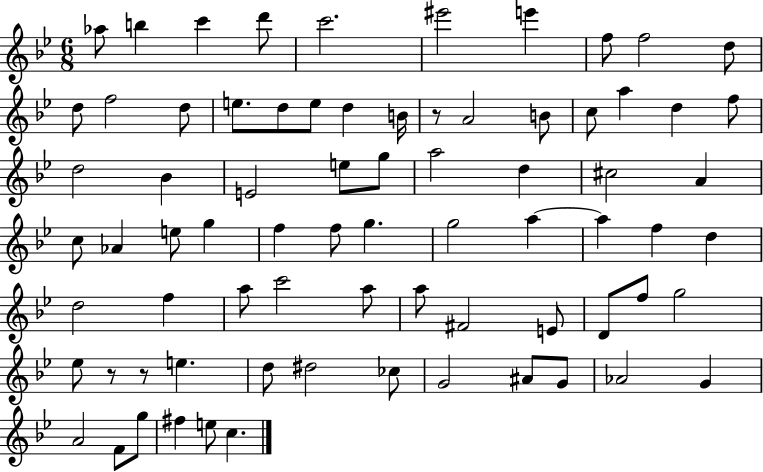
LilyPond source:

{
  \clef treble
  \numericTimeSignature
  \time 6/8
  \key bes \major
  aes''8 b''4 c'''4 d'''8 | c'''2. | eis'''2 e'''4 | f''8 f''2 d''8 | \break d''8 f''2 d''8 | e''8. d''8 e''8 d''4 b'16 | r8 a'2 b'8 | c''8 a''4 d''4 f''8 | \break d''2 bes'4 | e'2 e''8 g''8 | a''2 d''4 | cis''2 a'4 | \break c''8 aes'4 e''8 g''4 | f''4 f''8 g''4. | g''2 a''4~ | a''4 f''4 d''4 | \break d''2 f''4 | a''8 c'''2 a''8 | a''8 fis'2 e'8 | d'8 f''8 g''2 | \break ees''8 r8 r8 e''4. | d''8 dis''2 ces''8 | g'2 ais'8 g'8 | aes'2 g'4 | \break a'2 f'8 g''8 | fis''4 e''8 c''4. | \bar "|."
}